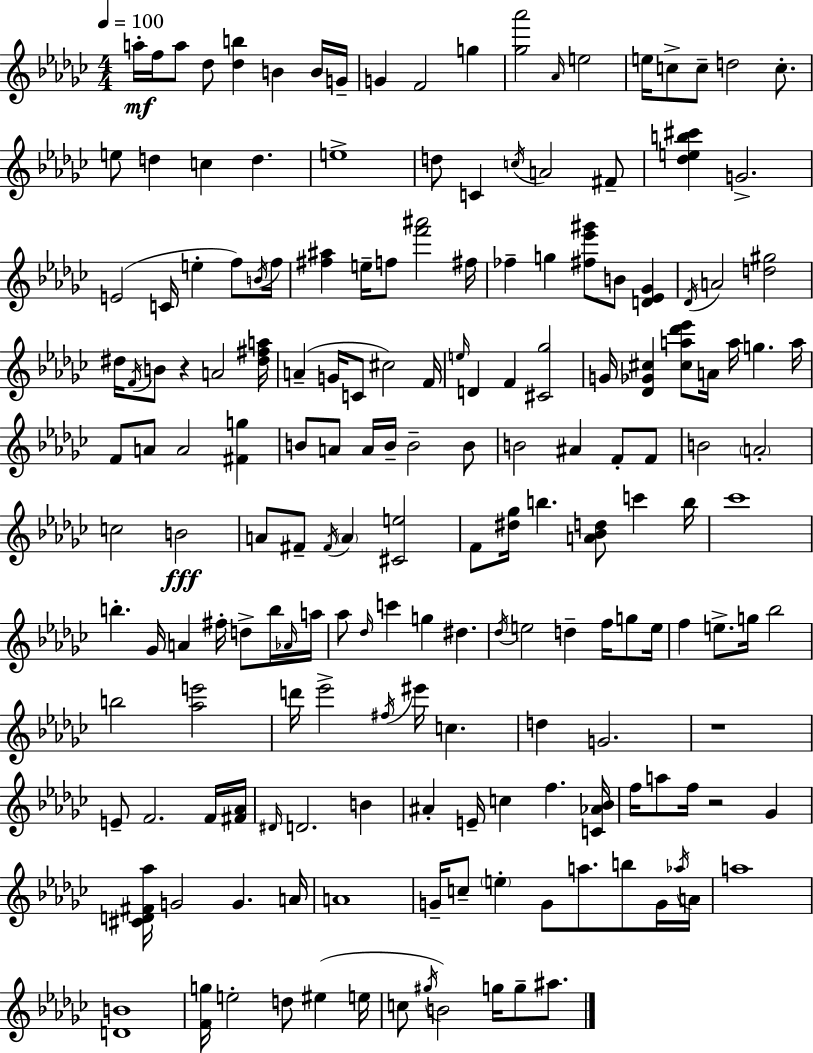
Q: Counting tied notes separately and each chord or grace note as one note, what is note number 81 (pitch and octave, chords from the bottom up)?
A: B4